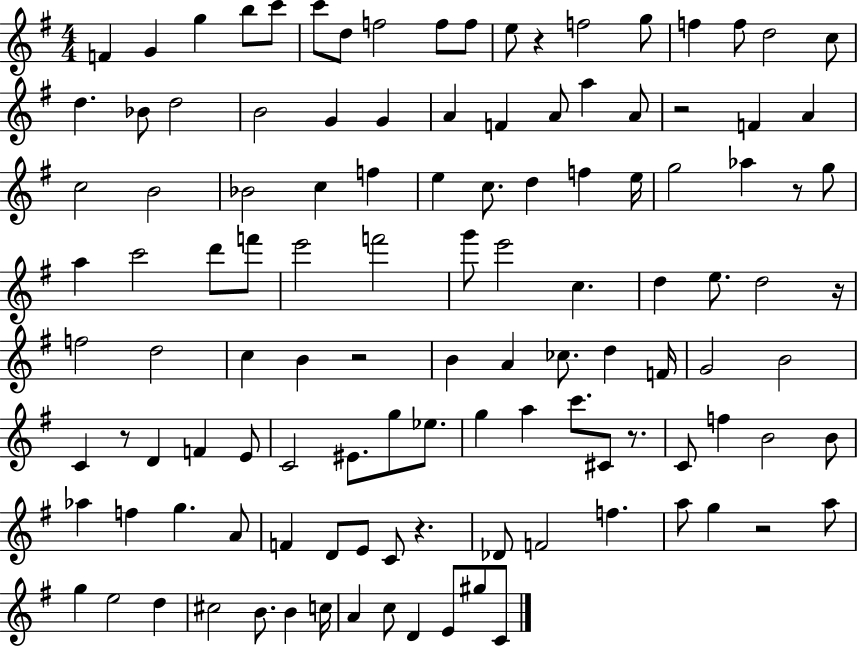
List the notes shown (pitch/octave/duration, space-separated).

F4/q G4/q G5/q B5/e C6/e C6/e D5/e F5/h F5/e F5/e E5/e R/q F5/h G5/e F5/q F5/e D5/h C5/e D5/q. Bb4/e D5/h B4/h G4/q G4/q A4/q F4/q A4/e A5/q A4/e R/h F4/q A4/q C5/h B4/h Bb4/h C5/q F5/q E5/q C5/e. D5/q F5/q E5/s G5/h Ab5/q R/e G5/e A5/q C6/h D6/e F6/e E6/h F6/h G6/e E6/h C5/q. D5/q E5/e. D5/h R/s F5/h D5/h C5/q B4/q R/h B4/q A4/q Cb5/e. D5/q F4/s G4/h B4/h C4/q R/e D4/q F4/q E4/e C4/h E#4/e. G5/e Eb5/e. G5/q A5/q C6/e. C#4/e R/e. C4/e F5/q B4/h B4/e Ab5/q F5/q G5/q. A4/e F4/q D4/e E4/e C4/e R/q. Db4/e F4/h F5/q. A5/e G5/q R/h A5/e G5/q E5/h D5/q C#5/h B4/e. B4/q C5/s A4/q C5/e D4/q E4/e G#5/e C4/e